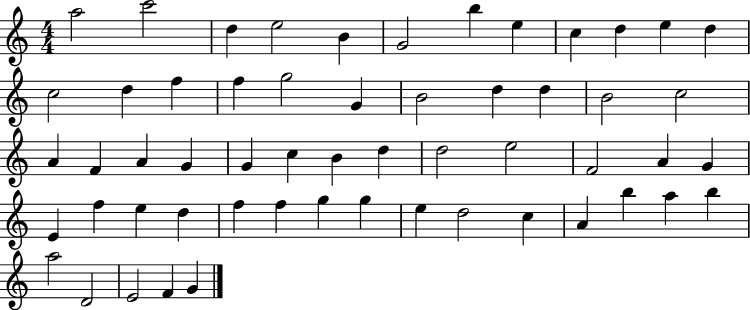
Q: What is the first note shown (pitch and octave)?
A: A5